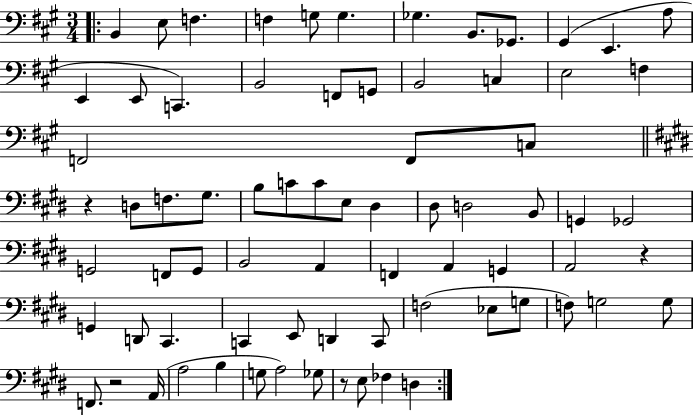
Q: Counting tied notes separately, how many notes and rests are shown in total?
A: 74